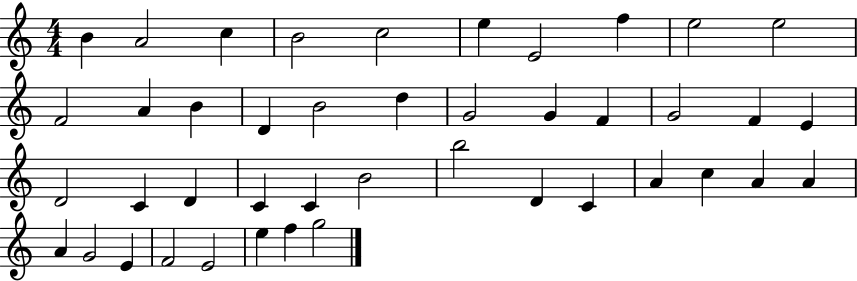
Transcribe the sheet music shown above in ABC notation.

X:1
T:
M:4/4
L:1/8
K:C
B2 A4 c2 | B4 c4 | e2 E4 f2 | e4 e4 |
F4 A2 B2 | D2 B4 d2 | G4 G2 F2 | G4 F2 E2 |
D4 C2 D2 | C2 C2 B4 | b4 D2 C2 | A2 c2 A2 A2 |
A2 G4 E2 | F4 E4 | e2 f2 g4 |]